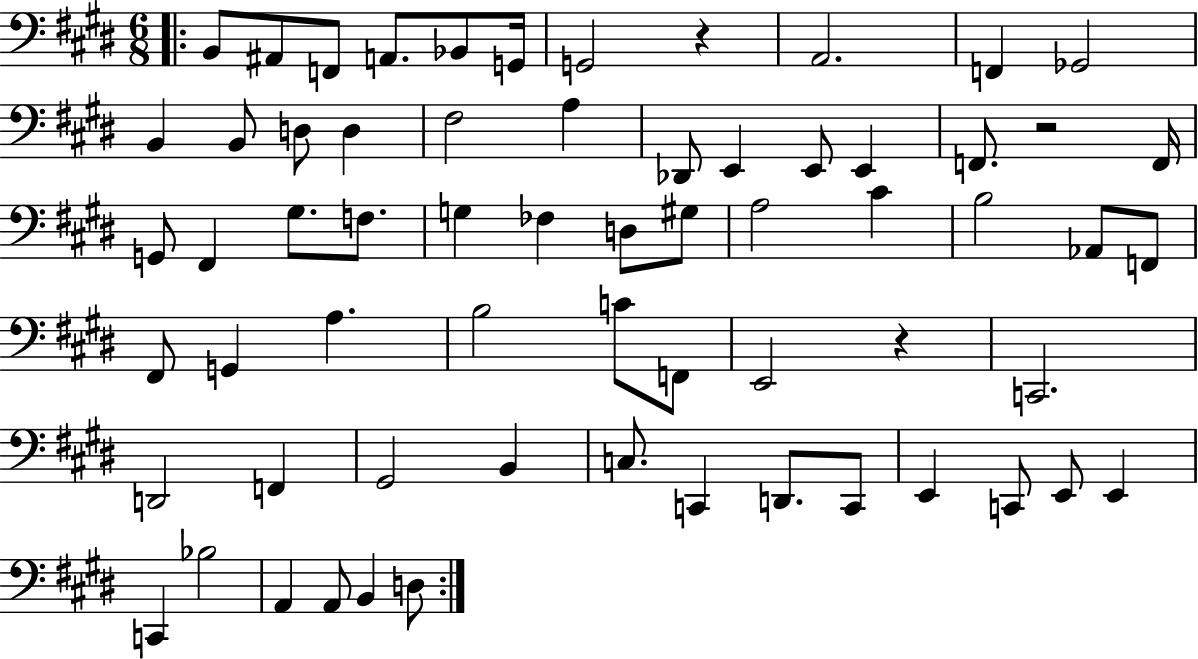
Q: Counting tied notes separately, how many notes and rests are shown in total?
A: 64